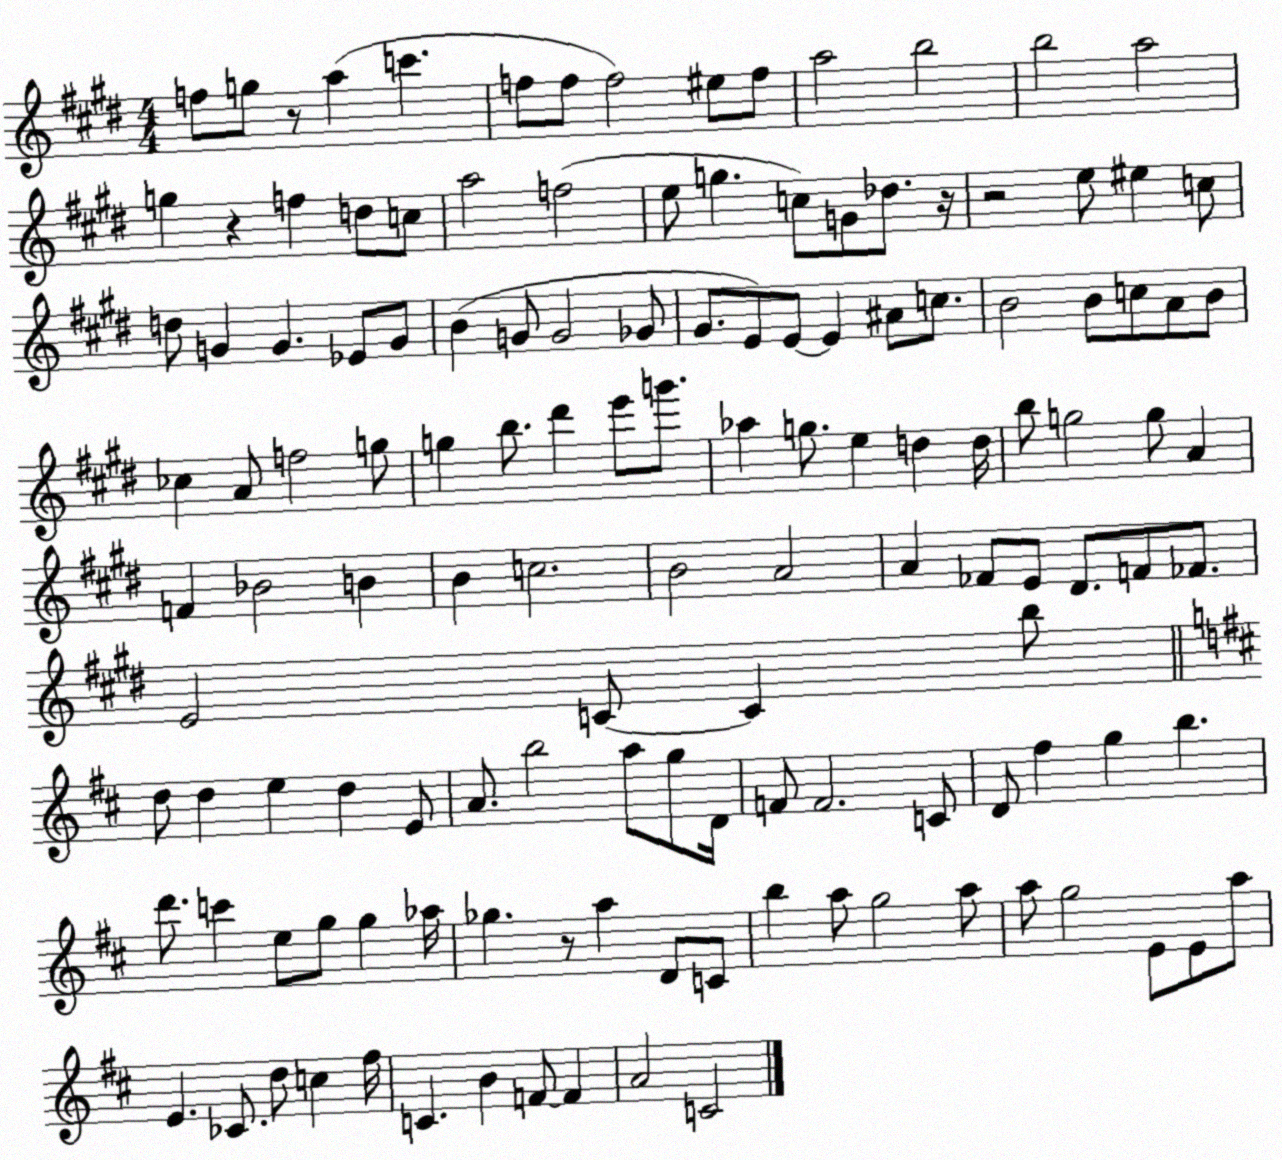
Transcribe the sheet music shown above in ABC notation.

X:1
T:
M:4/4
L:1/8
K:E
=f =g z (a2 =c'3 | =f =f =f4) ^e =f | a4 b4 | b4 a4 |
=g2 z2 =f2 =d =c | a4 (=f4 | e =g3 =c) =G _d3/2 z/2 | z4 e ^e2 =c |
=d =G2 =G3 _E =G | (B2 =G =G4 _G | G3/2 E) E- E2 ^A =c3/2 | B4 B =c A B |
_c2 A =f4 =g | =g2 b3/2 d'2 e' =g'3/2 | _a2 =g3/2 e2 =d2 =d/2 | b =g4 =g A2 |
=F2 _B4 =B2 | B2 =c6 | B4 A4 | A2 _F E D3/2 =F _F3/2 |
E4 =C- =C2 b ||
K:D
d d2 e2 d2 E | A3/2 b4 a g D/2 | =F =F6 =C | D f2 g2 b3 |
d'3/2 =c'2 e g g2 _a/2 | _g3 z a2 D =C | b2 a g4 a | a g4 E E a |
E3 _C3/2 d =c2 f/2 | =C3 B2 =F- =F2 | A4 =C4 |]